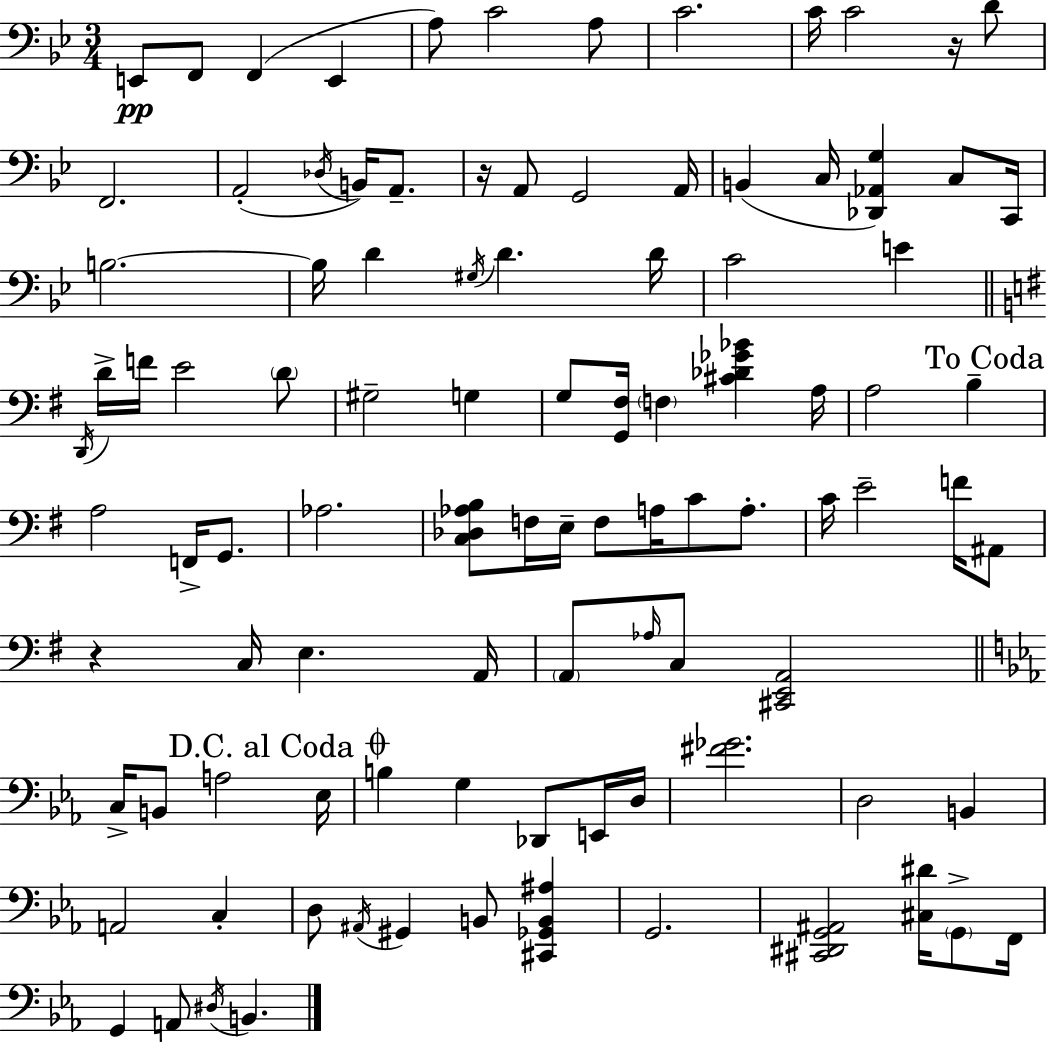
E2/e F2/e F2/q E2/q A3/e C4/h A3/e C4/h. C4/s C4/h R/s D4/e F2/h. A2/h {Db3/s} B2/s A2/e. R/s A2/e G2/h A2/s B2/q C3/s [Db2,Ab2,G3]/q C3/e C2/s B3/h. B3/s D4/q {G#3/s} D4/q. D4/s C4/h E4/q {D2/s} D4/s F4/s E4/h D4/e G#3/h G3/q G3/e [G2,F#3]/s F3/q [C#4,Db4,Gb4,Bb4]/q A3/s A3/h B3/q A3/h F2/s G2/e. Ab3/h. [C3,Db3,Ab3,B3]/e F3/s E3/s F3/e A3/s C4/e A3/e. C4/s E4/h F4/s A#2/e R/q C3/s E3/q. A2/s A2/e {Ab3/s} C3/e [C#2,E2,A2]/h C3/s B2/e A3/h Eb3/s B3/q G3/q Db2/e E2/s D3/s [F#4,Gb4]/h. D3/h B2/q A2/h C3/q D3/e {A#2/s} G#2/q B2/e [C#2,Gb2,B2,A#3]/q G2/h. [C#2,D#2,G2,A#2]/h [C#3,D#4]/s G2/e F2/s G2/q A2/e {D#3/s} B2/q.